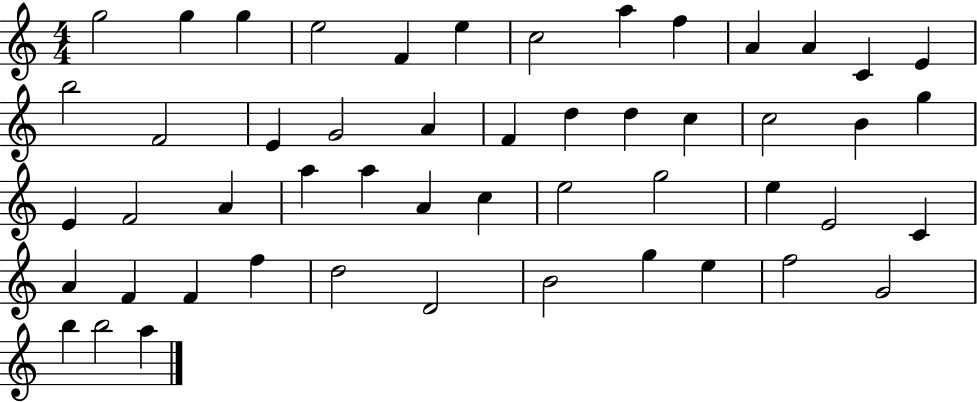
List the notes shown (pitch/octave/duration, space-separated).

G5/h G5/q G5/q E5/h F4/q E5/q C5/h A5/q F5/q A4/q A4/q C4/q E4/q B5/h F4/h E4/q G4/h A4/q F4/q D5/q D5/q C5/q C5/h B4/q G5/q E4/q F4/h A4/q A5/q A5/q A4/q C5/q E5/h G5/h E5/q E4/h C4/q A4/q F4/q F4/q F5/q D5/h D4/h B4/h G5/q E5/q F5/h G4/h B5/q B5/h A5/q